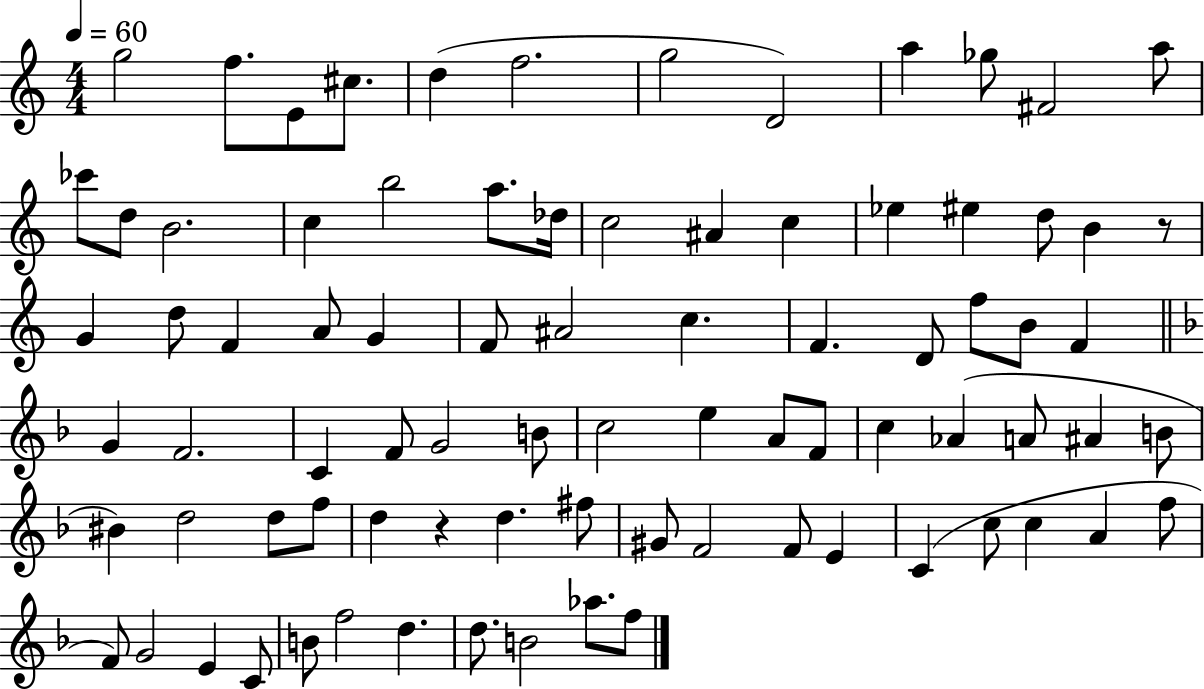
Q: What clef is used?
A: treble